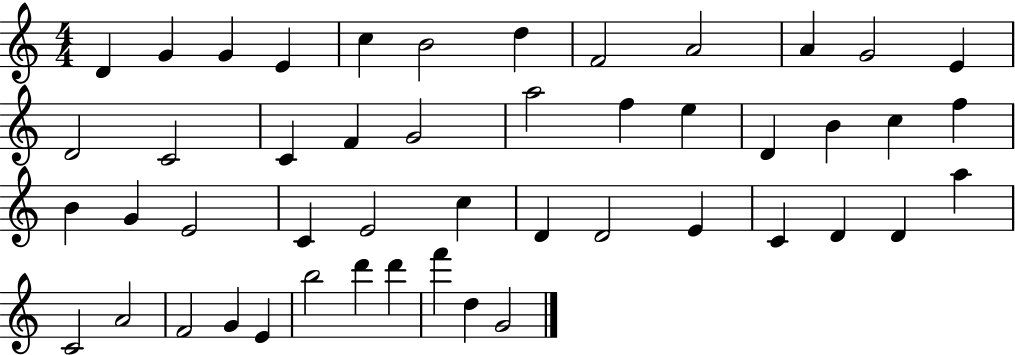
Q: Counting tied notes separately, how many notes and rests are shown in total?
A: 48